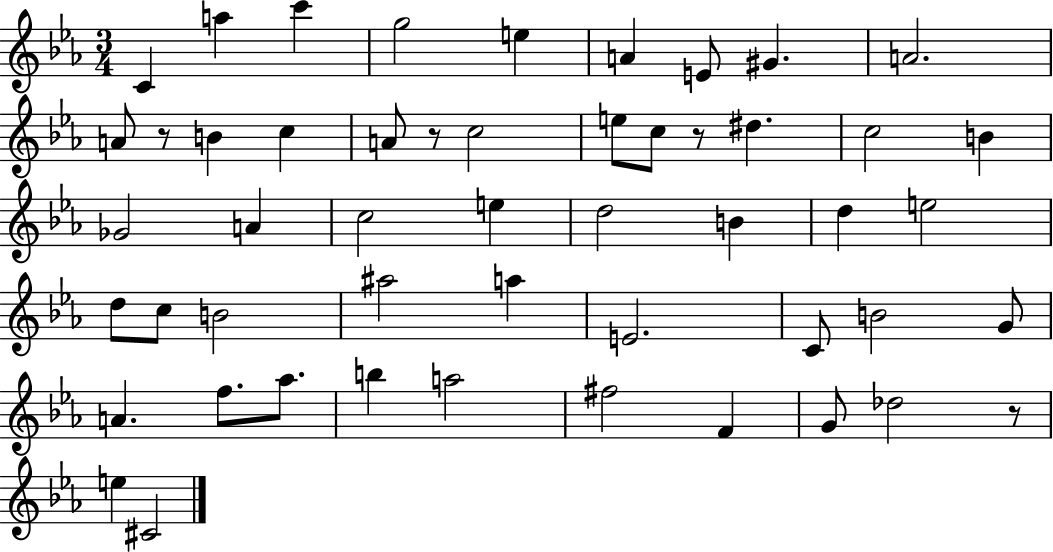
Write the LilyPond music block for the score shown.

{
  \clef treble
  \numericTimeSignature
  \time 3/4
  \key ees \major
  c'4 a''4 c'''4 | g''2 e''4 | a'4 e'8 gis'4. | a'2. | \break a'8 r8 b'4 c''4 | a'8 r8 c''2 | e''8 c''8 r8 dis''4. | c''2 b'4 | \break ges'2 a'4 | c''2 e''4 | d''2 b'4 | d''4 e''2 | \break d''8 c''8 b'2 | ais''2 a''4 | e'2. | c'8 b'2 g'8 | \break a'4. f''8. aes''8. | b''4 a''2 | fis''2 f'4 | g'8 des''2 r8 | \break e''4 cis'2 | \bar "|."
}